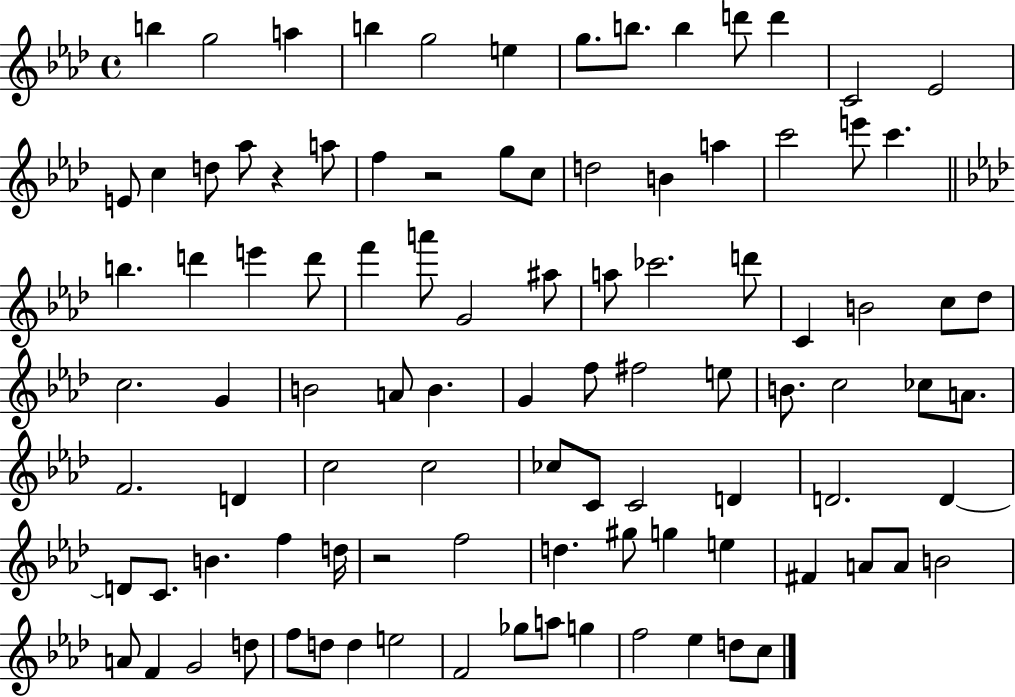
B5/q G5/h A5/q B5/q G5/h E5/q G5/e. B5/e. B5/q D6/e D6/q C4/h Eb4/h E4/e C5/q D5/e Ab5/e R/q A5/e F5/q R/h G5/e C5/e D5/h B4/q A5/q C6/h E6/e C6/q. B5/q. D6/q E6/q D6/e F6/q A6/e G4/h A#5/e A5/e Cb6/h. D6/e C4/q B4/h C5/e Db5/e C5/h. G4/q B4/h A4/e B4/q. G4/q F5/e F#5/h E5/e B4/e. C5/h Cb5/e A4/e. F4/h. D4/q C5/h C5/h Cb5/e C4/e C4/h D4/q D4/h. D4/q D4/e C4/e. B4/q. F5/q D5/s R/h F5/h D5/q. G#5/e G5/q E5/q F#4/q A4/e A4/e B4/h A4/e F4/q G4/h D5/e F5/e D5/e D5/q E5/h F4/h Gb5/e A5/e G5/q F5/h Eb5/q D5/e C5/e